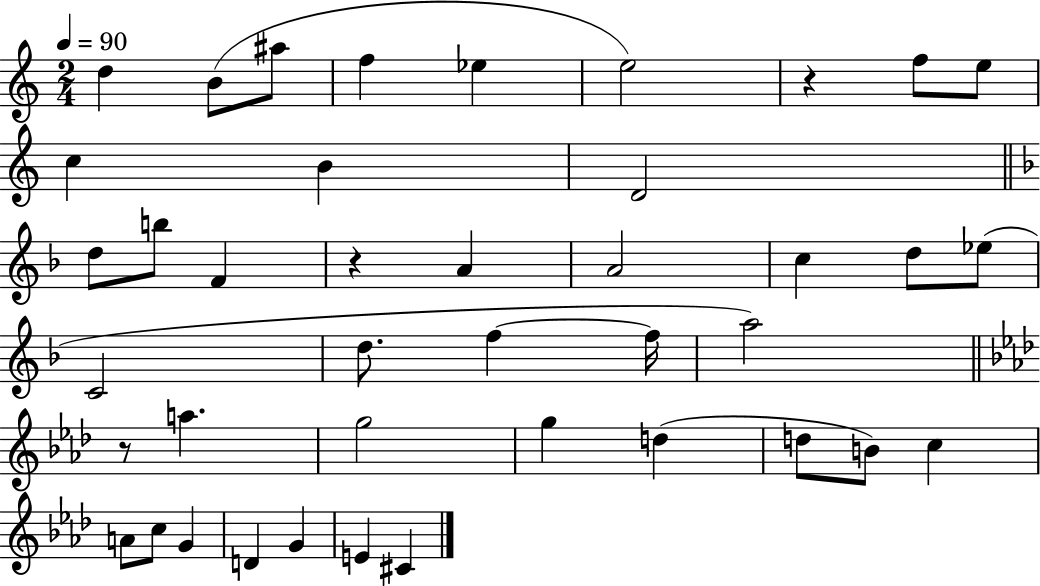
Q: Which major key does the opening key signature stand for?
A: C major